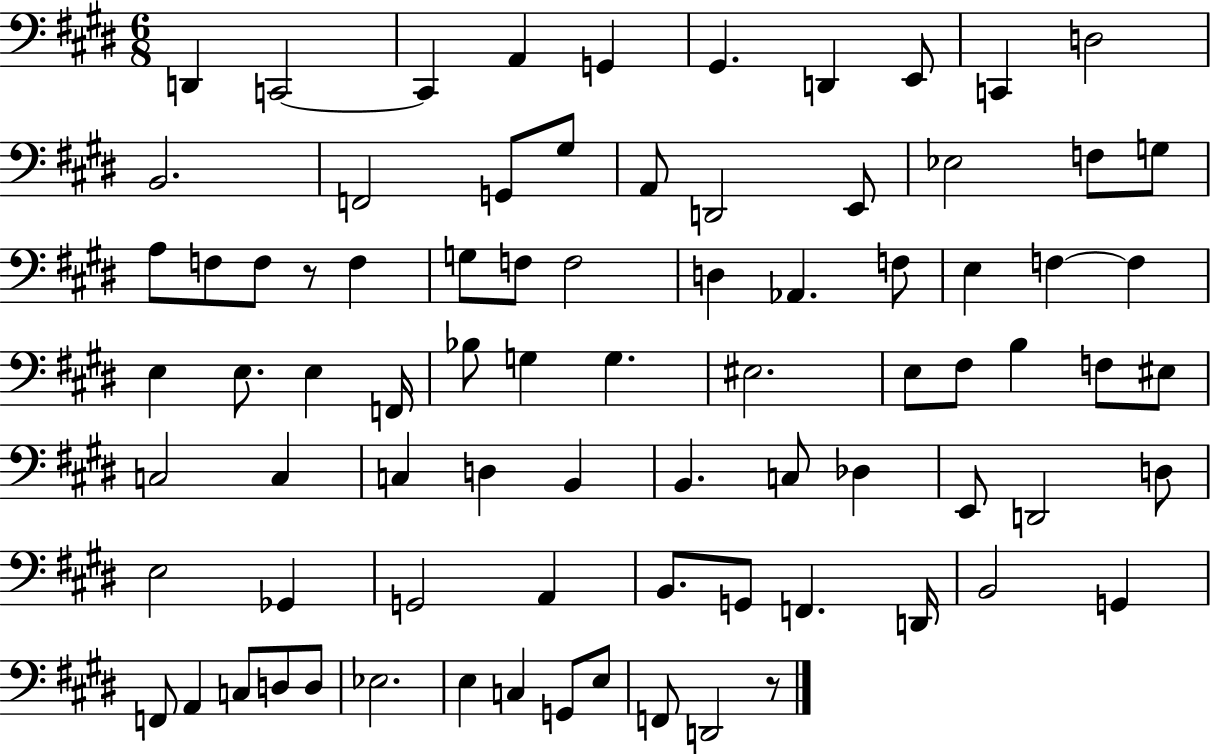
{
  \clef bass
  \numericTimeSignature
  \time 6/8
  \key e \major
  d,4 c,2~ | c,4 a,4 g,4 | gis,4. d,4 e,8 | c,4 d2 | \break b,2. | f,2 g,8 gis8 | a,8 d,2 e,8 | ees2 f8 g8 | \break a8 f8 f8 r8 f4 | g8 f8 f2 | d4 aes,4. f8 | e4 f4~ f4 | \break e4 e8. e4 f,16 | bes8 g4 g4. | eis2. | e8 fis8 b4 f8 eis8 | \break c2 c4 | c4 d4 b,4 | b,4. c8 des4 | e,8 d,2 d8 | \break e2 ges,4 | g,2 a,4 | b,8. g,8 f,4. d,16 | b,2 g,4 | \break f,8 a,4 c8 d8 d8 | ees2. | e4 c4 g,8 e8 | f,8 d,2 r8 | \break \bar "|."
}